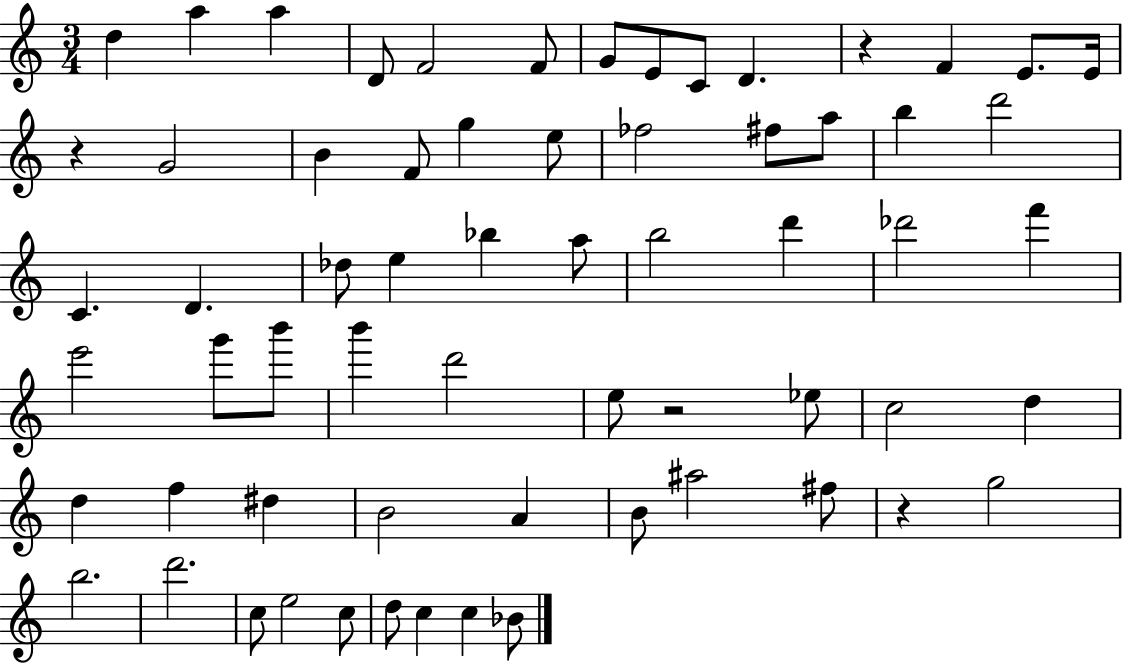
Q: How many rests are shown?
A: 4